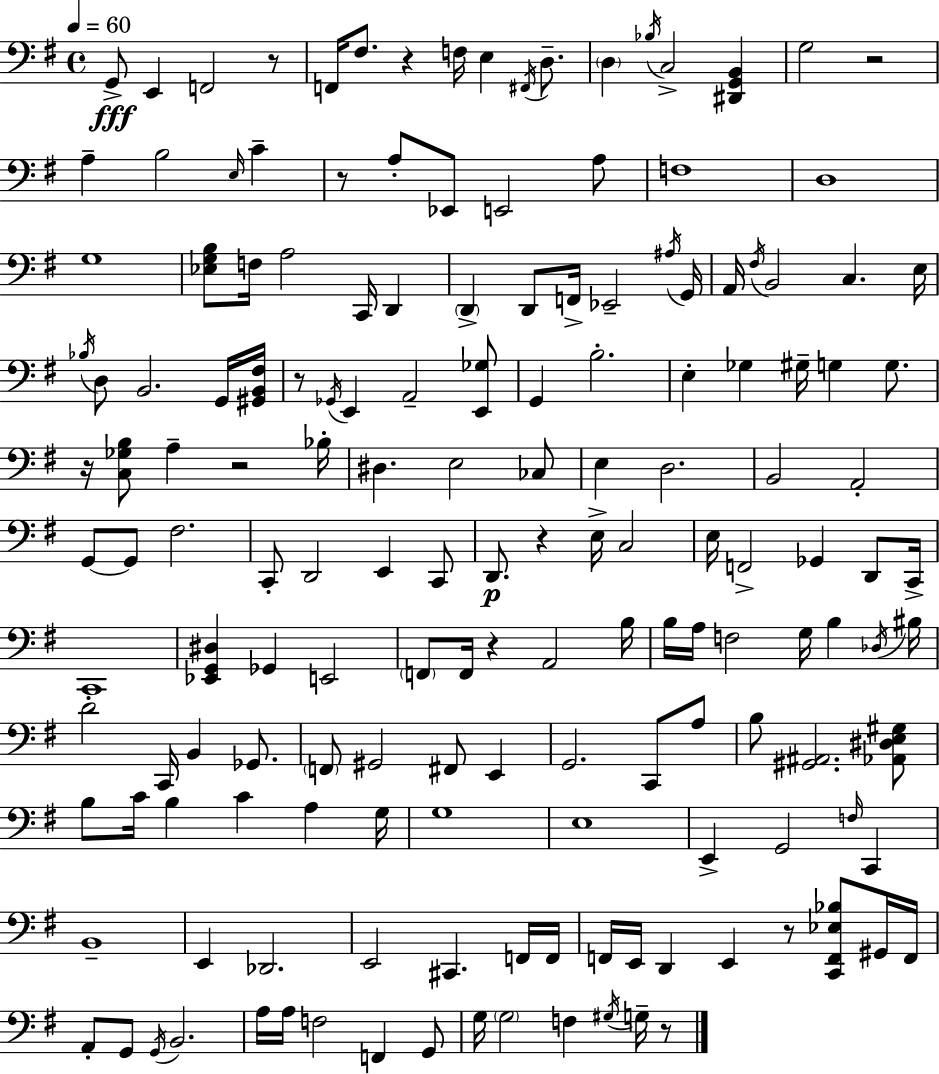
{
  \clef bass
  \time 4/4
  \defaultTimeSignature
  \key g \major
  \tempo 4 = 60
  g,8->\fff e,4 f,2 r8 | f,16 fis8. r4 f16 e4 \acciaccatura { fis,16 } d8.-- | \parenthesize d4 \acciaccatura { bes16 } c2-> <dis, g, b,>4 | g2 r2 | \break a4-- b2 \grace { e16 } c'4-- | r8 a8-. ees,8 e,2 a8 | f1 | d1 | \break g1 | <ees g b>8 f16 a2 c,16 d,4 | \parenthesize d,4-> d,8 f,16-> ees,2-- \acciaccatura { ais16 } g,16 | a,16 \acciaccatura { fis16 } b,2 c4. e16 | \break \acciaccatura { bes16 } d8 b,2. g,16 <gis, b, fis>16 | r8 \acciaccatura { ges,16 } e,4 a,2-- <e, ges>8 | g,4 b2.-. | e4-. ges4 gis16-- g4 g8. | \break r16 <c ges b>8 a4-- r2 bes16-. | dis4. e2 ces8 | e4 d2. | b,2 a,2-. | \break g,8~ g,8 fis2. | c,8-. d,2 e,4 c,8 | d,8.\p r4 e16-> c2 | e16 f,2-> ges,4 d,8 c,16-> | \break c,1 | <ees, g, dis>4 ges,4 e,2 | \parenthesize f,8 f,16 r4 a,2 b16 | b16 a16 f2 g16 b4 \acciaccatura { des16 } bis16 | \break d'2-. c,16 b,4 ges,8. | \parenthesize f,8 gis,2 fis,8 e,4 | g,2. c,8 a8 | b8 <gis, ais,>2. <aes, dis e gis>8 | \break b8 c'16 b4 c'4 a4 g16 | g1 | e1 | e,4-> g,2 \grace { f16 } c,4 | \break b,1-- | e,4 des,2. | e,2 cis,4. f,16 f,16 | f,16 e,16 d,4 e,4 r8 <c, f, ees bes>8 gis,16 f,16 | \break a,8-. g,8 \acciaccatura { g,16 } b,2. | a16 a16 f2 f,4 g,8 | g16 \parenthesize g2 f4 \acciaccatura { gis16 } g16-- r8 | \bar "|."
}